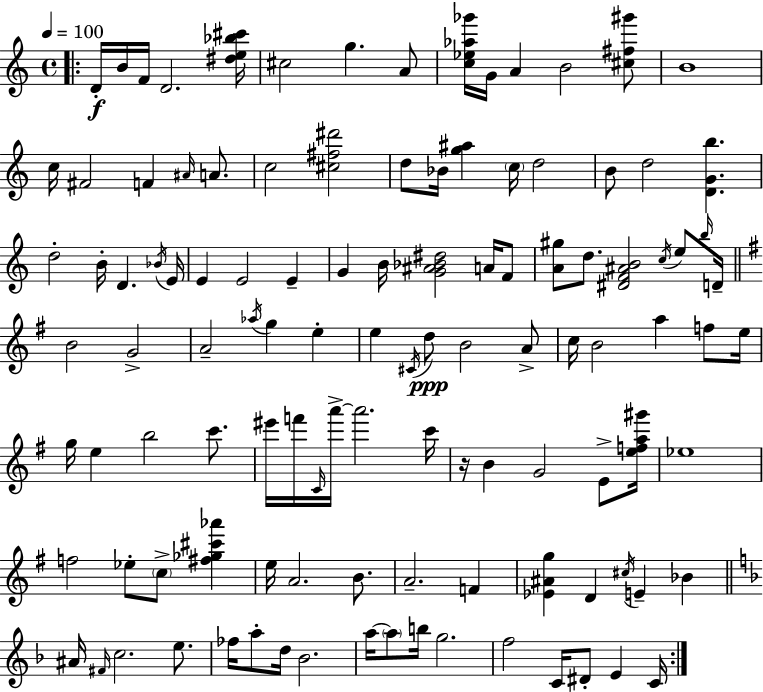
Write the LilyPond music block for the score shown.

{
  \clef treble
  \time 4/4
  \defaultTimeSignature
  \key c \major
  \tempo 4 = 100
  \repeat volta 2 { \bar ".|:" d'16-.\f b'16 f'16 d'2. <dis'' e'' bes'' cis'''>16 | cis''2 g''4. a'8 | <c'' ees'' aes'' ges'''>16 g'16 a'4 b'2 <cis'' fis'' gis'''>8 | b'1 | \break c''16 fis'2 f'4 \grace { ais'16 } a'8. | c''2 <cis'' fis'' dis'''>2 | d''8 bes'16 <g'' ais''>4 \parenthesize c''16 d''2 | b'8 d''2 <d' g' b''>4. | \break d''2-. b'16-. d'4. \acciaccatura { bes'16 } e'16 | e'4 e'2 e'4-- | g'4 b'16 <g' ais' bes' dis''>2 a'16 f'8 | <a' gis''>8 d''8. <dis' f' ais' b'>2 \acciaccatura { c''16 } e''8 \grace { b''16 } d'16-- | \break \bar "||" \break \key g \major b'2 g'2-> | a'2-- \acciaccatura { aes''16 } g''4 e''4-. | e''4 \acciaccatura { cis'16 }\ppp d''8 b'2 a'8-> | c''16 b'2 a''4 f''8 e''16 | \break g''16 e''4 b''2 c'''8. | eis'''16 f'''16 \grace { c'16 } a'''16->~ a'''2. c'''16 | r16 b'4 g'2 e'8-> <e'' f'' a'' gis'''>16 | ees''1 | \break f''2 ees''8-. \parenthesize c''8-> <fis'' ges'' cis''' aes'''>4 | e''16 a'2. b'8. | a'2.-- f'4 | <ees' ais' g''>4 d'4 \acciaccatura { cis''16 } e'4-- bes'4 | \break \bar "||" \break \key f \major ais'16 \grace { fis'16 } c''2. e''8. | fes''16 a''8-. d''16 bes'2. | a''16~ \parenthesize a''8 b''16 g''2. | f''2 c'16 dis'8-. e'4 c'16 | \break }
}